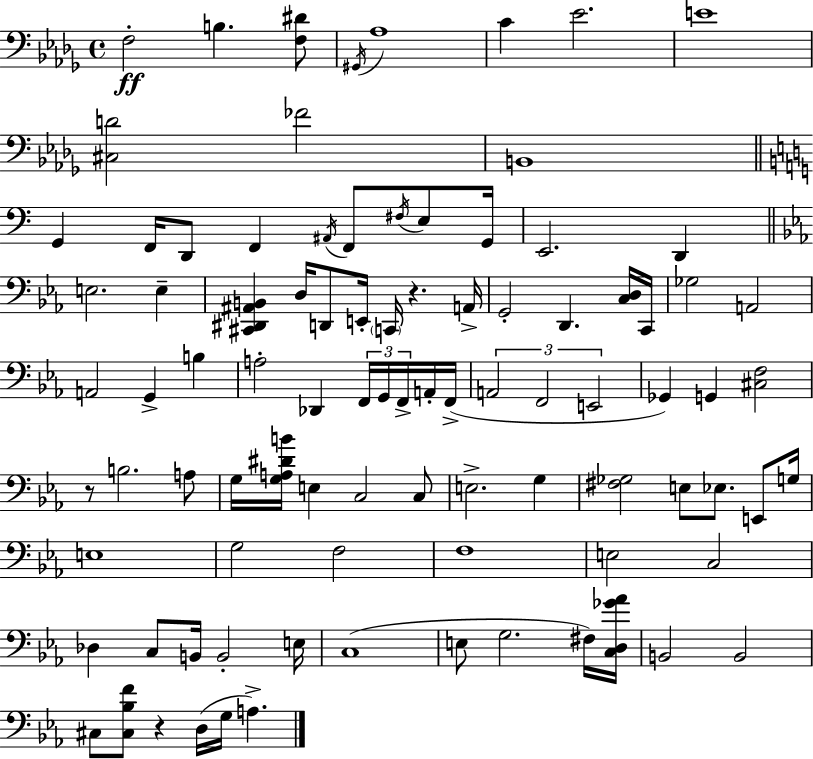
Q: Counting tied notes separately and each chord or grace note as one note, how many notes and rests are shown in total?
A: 92